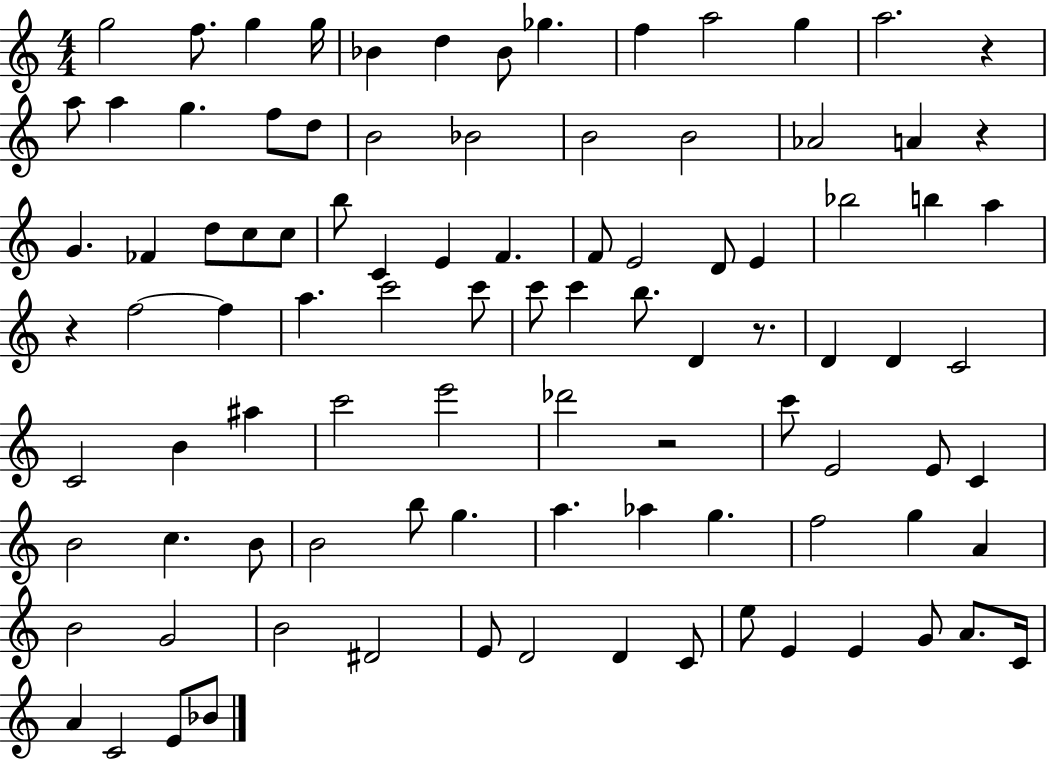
X:1
T:
M:4/4
L:1/8
K:C
g4 f3/2 g2 g/2 | _B2 d2 _B _g3 | f2 a4 g2 | a6 z2 |
a a2 g3 f d | B4 _B4 | B4 B4 | _A4 =A2 z2 |
G3 _F2 d c c | b C2 E2 F3 | F E4 D E2 | _b4 =b2 a2 |
z2 f4- f2 | a3 c'4 c' | c' c'2 b3/2 D2 z3/2 | D2 D2 C4 |
C4 B2 ^a2 | c'4 e'4 | _d'4 z4 | c' E4 E C2 |
B4 c3 B | B4 b g3 | a3 _a2 g3 | f4 g2 A2 |
B4 G4 | B4 ^D4 | E D4 D2 C | e E2 E2 G A3/2 C/2 |
A2 C4 E _B |]